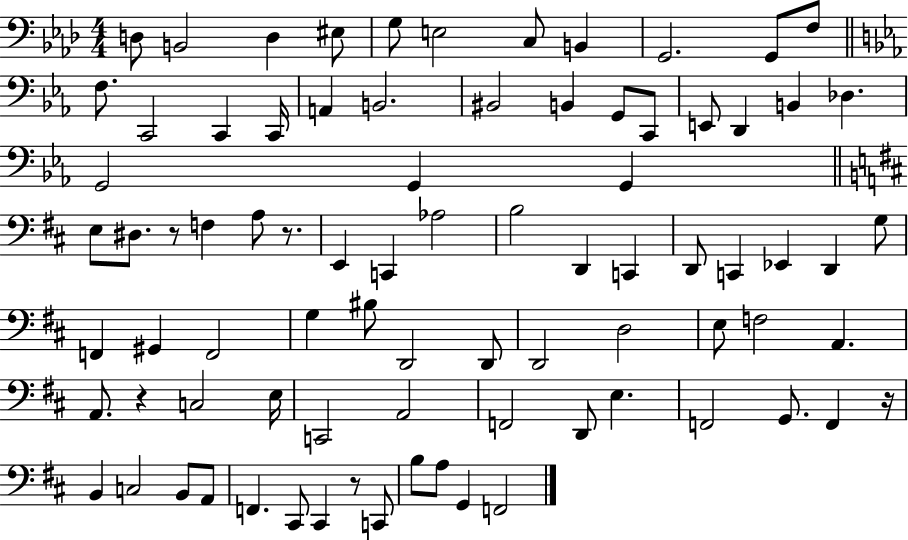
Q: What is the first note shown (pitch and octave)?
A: D3